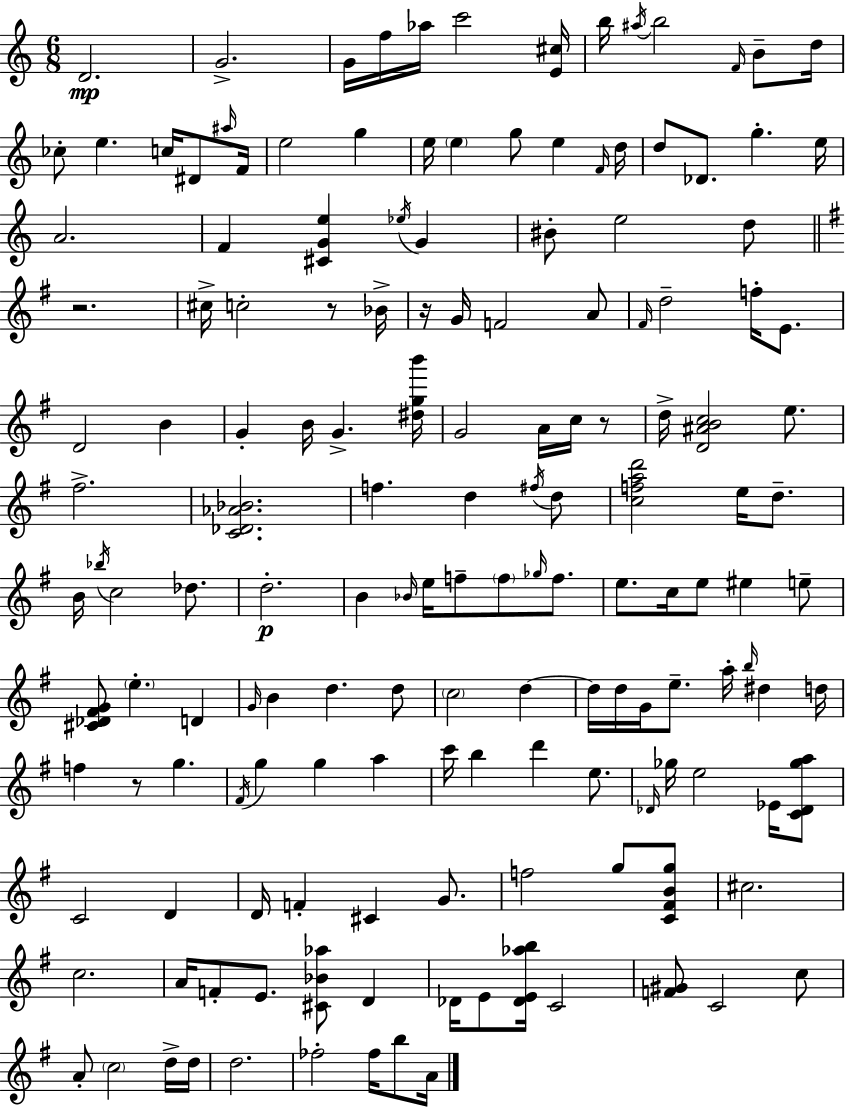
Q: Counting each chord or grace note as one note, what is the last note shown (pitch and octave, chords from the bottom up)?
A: A4